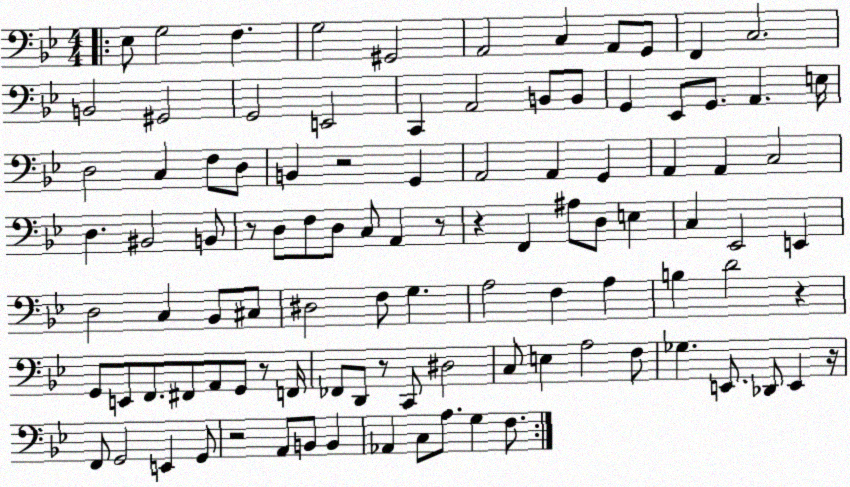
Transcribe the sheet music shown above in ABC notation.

X:1
T:
M:4/4
L:1/8
K:Bb clef=bass
|: E, G,4 F,3 | G,4 ^G,,4 | A,,4 C,2 A,, G,, | F,,2 C,6 |
=B,,4 ^G,,4 | G,,4 =E,,4 | C,,2 A,,4 =B,, =B,, | G,,2 E,, G,,3/2 A,,3 =E,/2 |
D,4 C,2 F, D, | =B,,2 z4 G,,2 | A,,4 A,,2 G,,2 | A,,2 A,,2 C,4 |
D,3 ^B,,4 =B,, | z D, F, D, C, A,,2 z | z2 F,,2 ^A, D, =E,2 | C,2 E,,4 =E,,2 |
D,4 C,2 B,, ^C, | ^D,4 F, G,3 | A,4 F,2 A,2 | =B,2 D4 z2 |
G,, =E,, F,,3/2 ^F,, A,, G,, z =F,,/2 | _F,, D,, z C,, ^D,4 | C, =E,2 A,4 F, | _G,3 =E,,3/2 _D,, =E,,2 z/2 |
F,, G,,4 =E,,2 G,, | z4 A,, =B,, =B,,2 | _A,,2 C, =A,3/2 G,2 F,3/2 :|